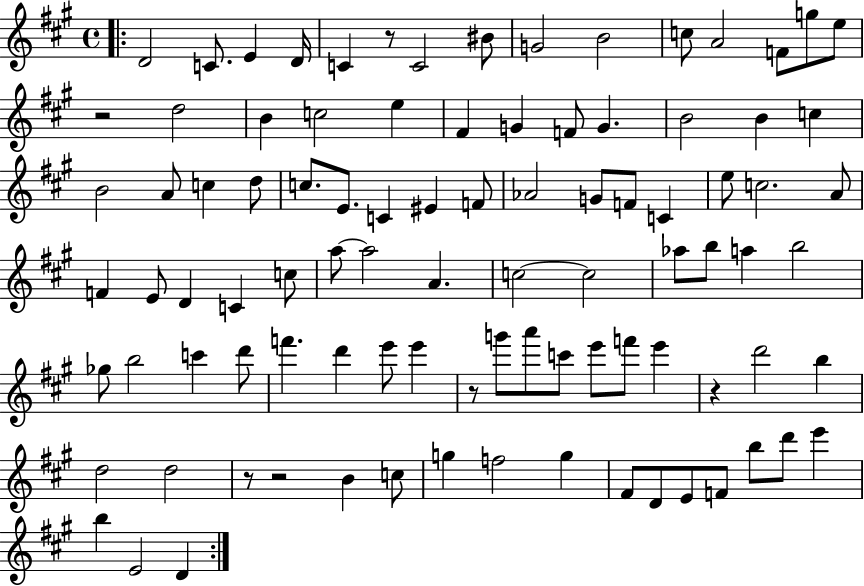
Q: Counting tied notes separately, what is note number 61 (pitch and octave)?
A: D6